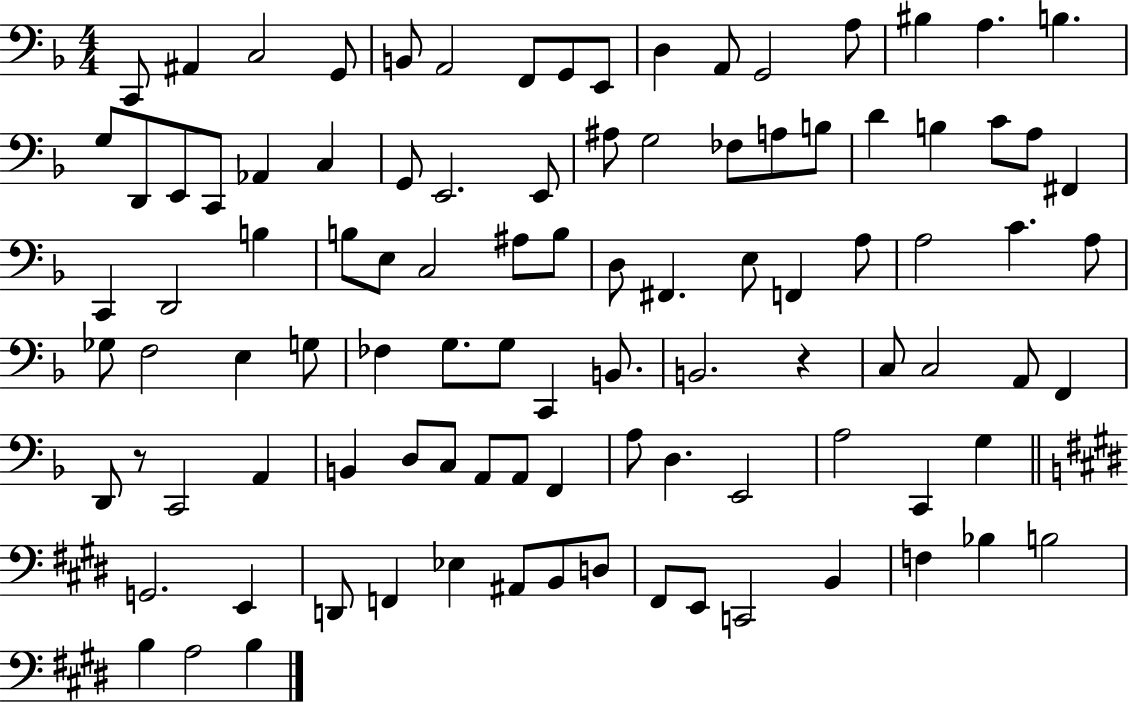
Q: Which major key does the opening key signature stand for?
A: F major